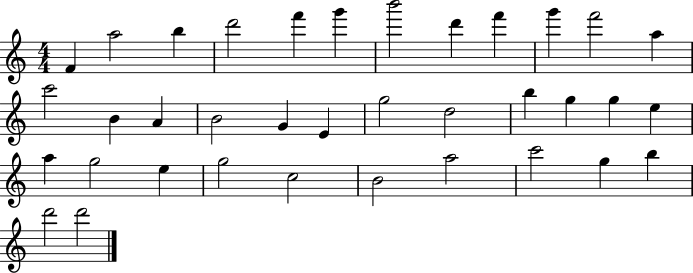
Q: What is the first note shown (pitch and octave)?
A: F4